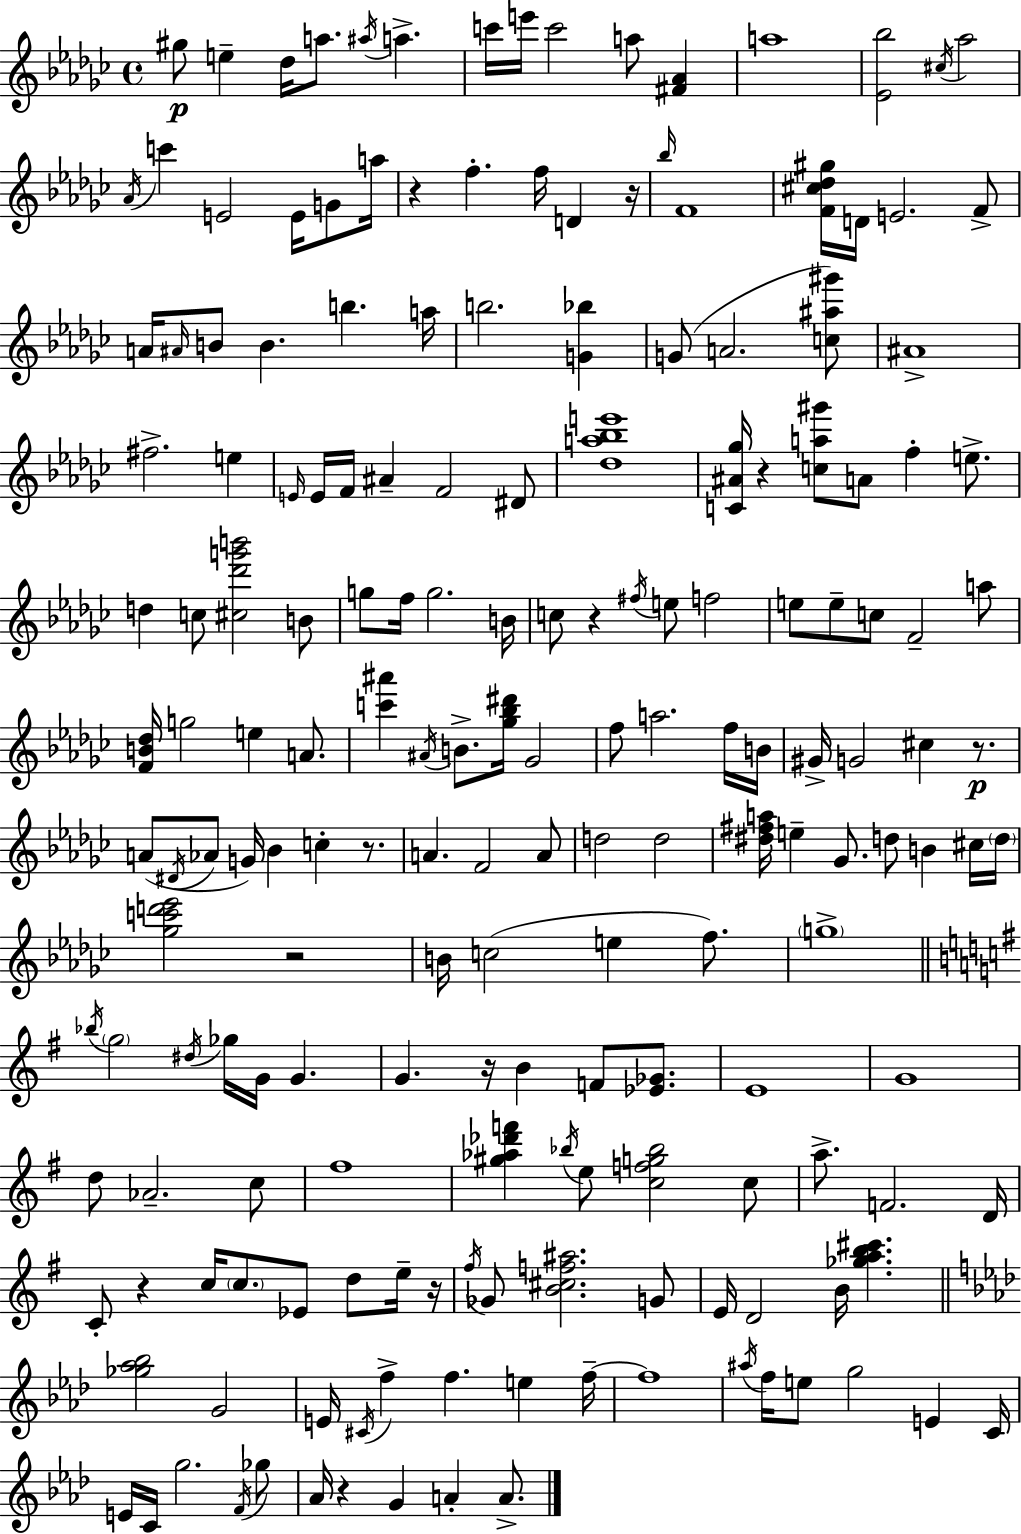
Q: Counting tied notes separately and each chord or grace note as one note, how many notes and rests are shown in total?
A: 186